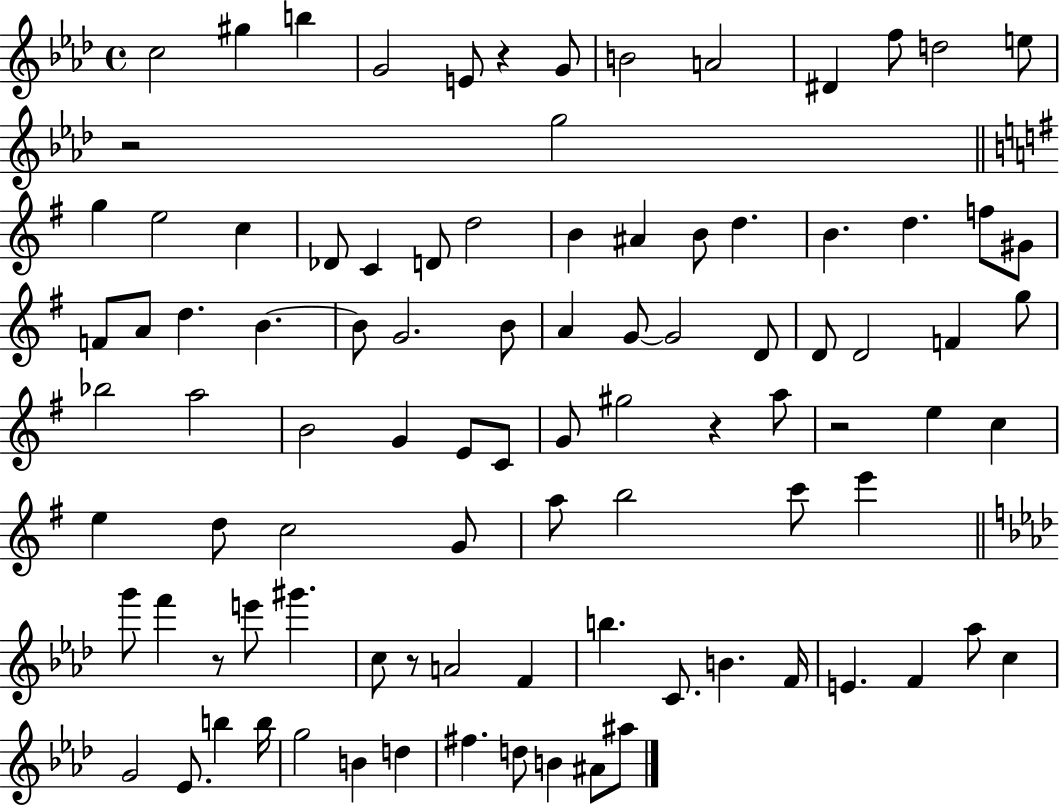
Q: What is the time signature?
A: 4/4